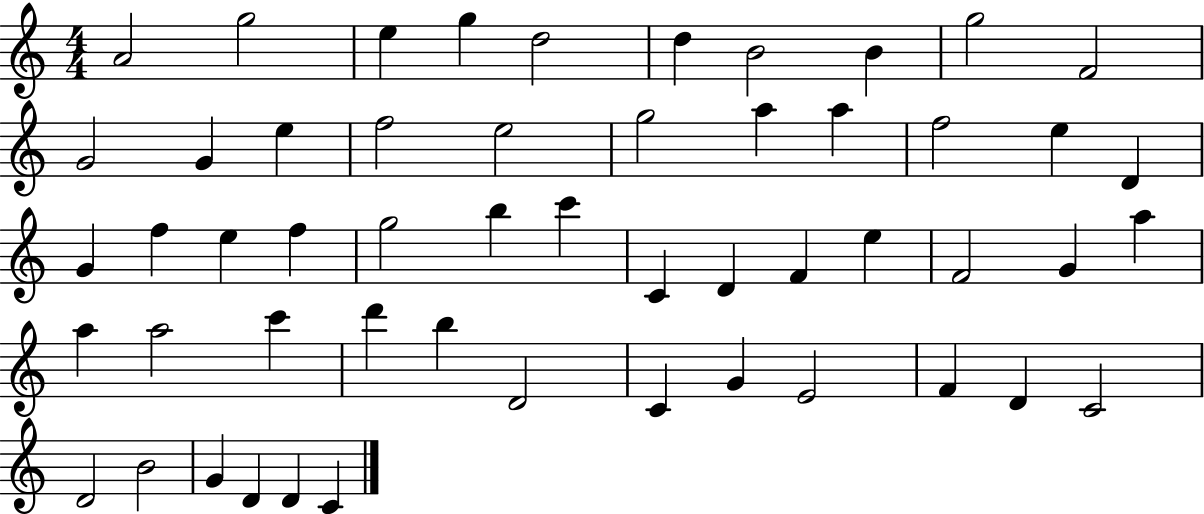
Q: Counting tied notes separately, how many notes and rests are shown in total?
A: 53